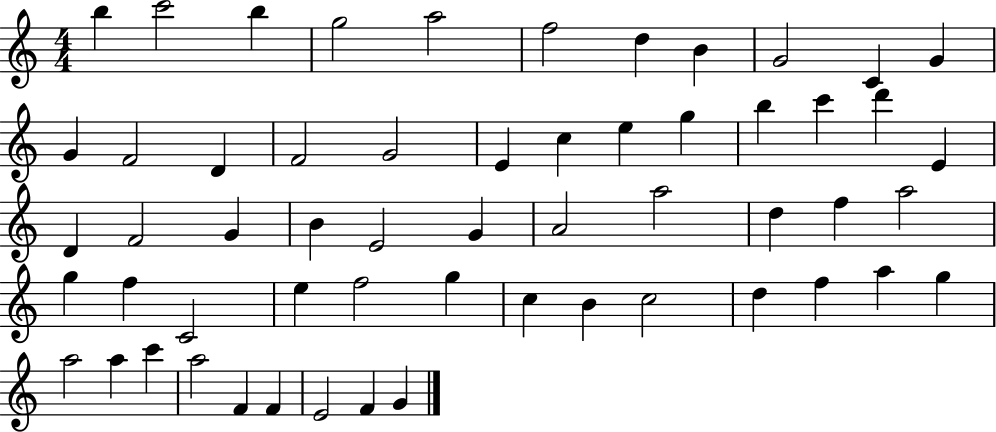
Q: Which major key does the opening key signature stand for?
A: C major